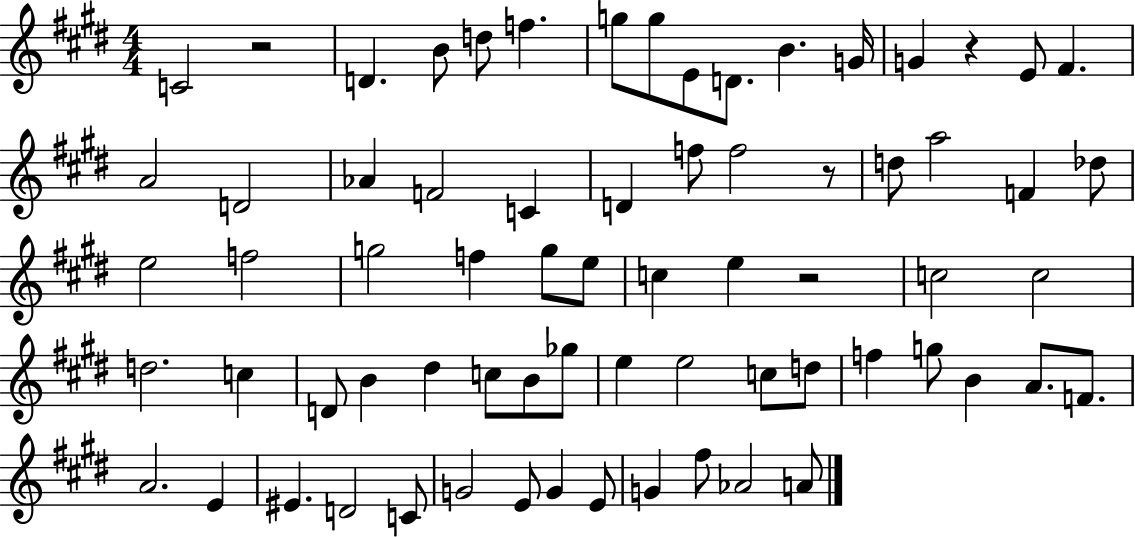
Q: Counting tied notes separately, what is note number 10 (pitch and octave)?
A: B4